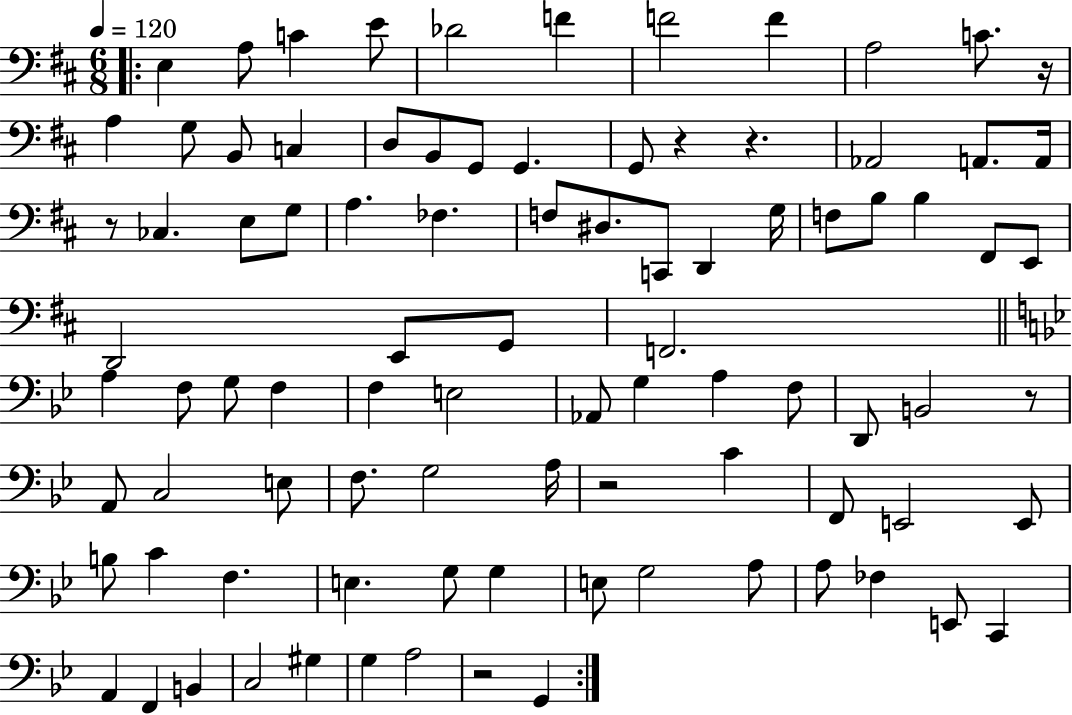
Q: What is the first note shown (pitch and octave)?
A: E3